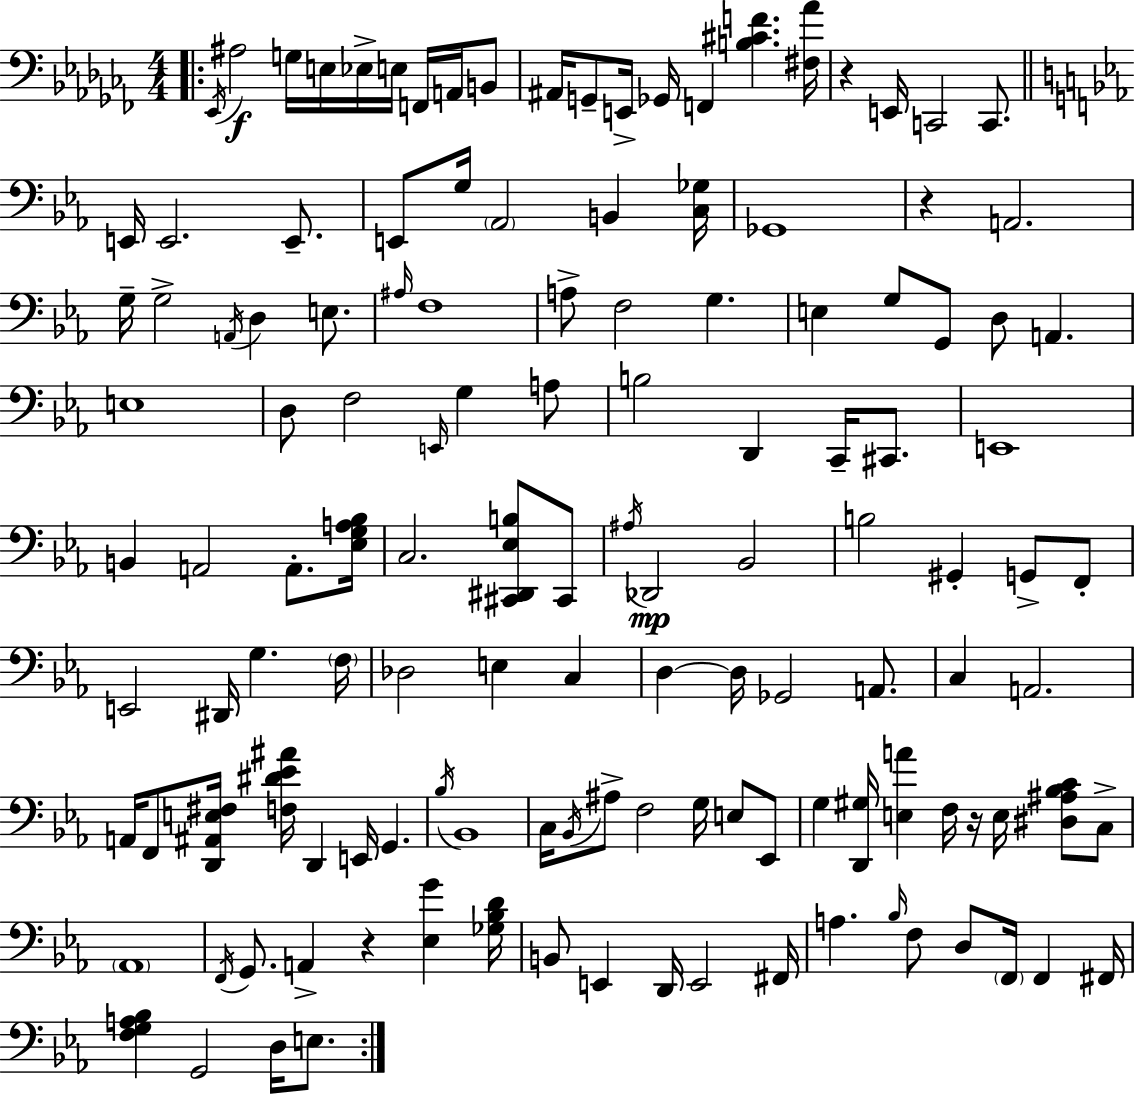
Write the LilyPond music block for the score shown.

{
  \clef bass
  \numericTimeSignature
  \time 4/4
  \key aes \minor
  \repeat volta 2 { \bar ".|:" \acciaccatura { ees,16 }\f ais2 g16 e16 ees16-> e16 f,16 a,16 b,8 | ais,16 g,8-- e,16-> ges,16 f,4 <b cis' f'>4. <fis aes'>16 | r4 e,16 c,2 c,8. | \bar "||" \break \key c \minor e,16 e,2. e,8.-- | e,8 g16 \parenthesize aes,2 b,4 <c ges>16 | ges,1 | r4 a,2. | \break g16-- g2-> \acciaccatura { a,16 } d4 e8. | \grace { ais16 } f1 | a8-> f2 g4. | e4 g8 g,8 d8 a,4. | \break e1 | d8 f2 \grace { e,16 } g4 a8 | b2 d,4 c,16-- cis,8. | e,1 | \break b,4 a,2 a,8.-. <ees g a bes>16 | c2. <cis, dis, ees b>8 cis,8 | \acciaccatura { ais16 } des,2\mp bes,2 | b2 gis,4-. g,8-> f,8-. | \break e,2 dis,16 g4. \parenthesize f16 | des2 e4 c4 | d4~ d16 ges,2 a,8. | c4 a,2. | \break a,16 f,8 <d, ais, e fis>16 <f dis' ees' ais'>16 d,4 e,16 g,4. | \acciaccatura { bes16 } bes,1 | c16 \acciaccatura { bes,16 } ais8-> f2 g16 e8 ees,8 | g4 <d, gis>16 <e a'>4 f16 r16 e16 <dis ais bes c'>8 c8-> | \break \parenthesize aes,1 | \acciaccatura { f,16 } g,8. a,4-> r4 <ees g'>4 <ges bes d'>16 | b,8 e,4 d,16 e,2 fis,16 | a4. \grace { bes16 } f8 d8 \parenthesize f,16 f,4 fis,16 | \break <f g a bes>4 g,2 d16 e8. | }
}